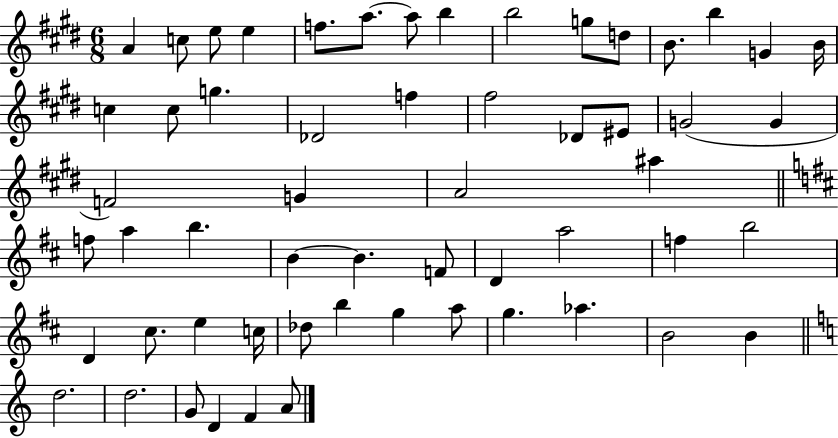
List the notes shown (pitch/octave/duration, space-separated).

A4/q C5/e E5/e E5/q F5/e. A5/e. A5/e B5/q B5/h G5/e D5/e B4/e. B5/q G4/q B4/s C5/q C5/e G5/q. Db4/h F5/q F#5/h Db4/e E#4/e G4/h G4/q F4/h G4/q A4/h A#5/q F5/e A5/q B5/q. B4/q B4/q. F4/e D4/q A5/h F5/q B5/h D4/q C#5/e. E5/q C5/s Db5/e B5/q G5/q A5/e G5/q. Ab5/q. B4/h B4/q D5/h. D5/h. G4/e D4/q F4/q A4/e